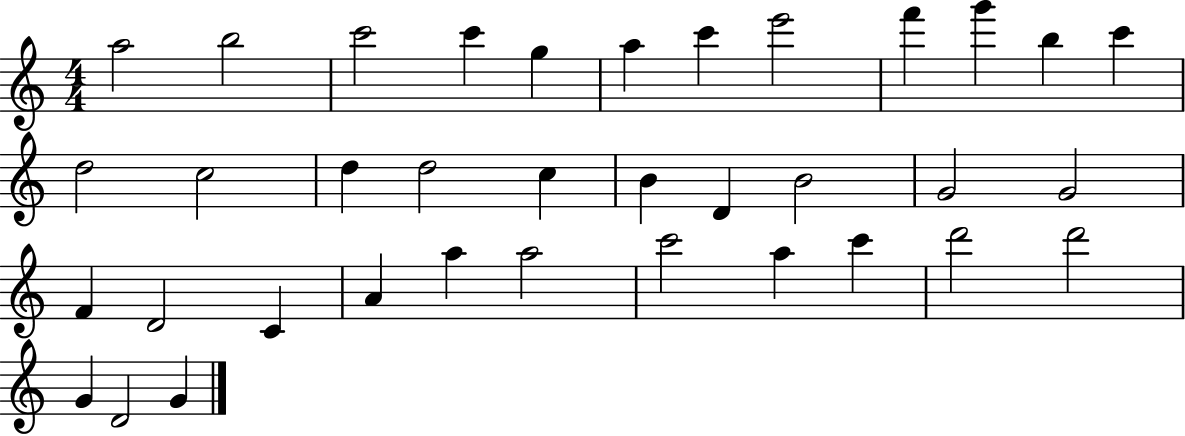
A5/h B5/h C6/h C6/q G5/q A5/q C6/q E6/h F6/q G6/q B5/q C6/q D5/h C5/h D5/q D5/h C5/q B4/q D4/q B4/h G4/h G4/h F4/q D4/h C4/q A4/q A5/q A5/h C6/h A5/q C6/q D6/h D6/h G4/q D4/h G4/q